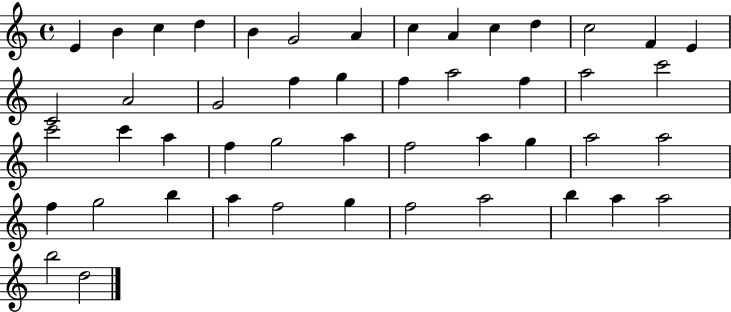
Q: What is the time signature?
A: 4/4